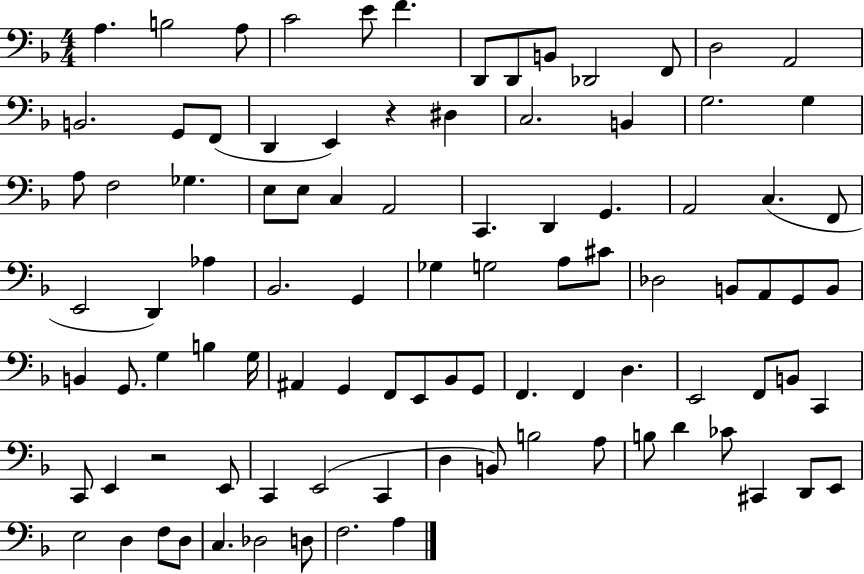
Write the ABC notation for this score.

X:1
T:
M:4/4
L:1/8
K:F clef=bass
A,3 =B,4 A, | C4 E F3 | D,, D,, =B,, _D,,4 F,, | D,4 A,,4 |
=B,,6 G,, (F,, | D,,2 E,,2) z2 ^D,2 | C,6 =B,,2 | G,6 G,2 |
A, F,4 _G,3 | E, E, C,2 A,,4 | C,,3 D,,2 G,,3 | A,,4 (C,3 F,, |
E,,4 D,,2) _A,2 | B,,6 G,,2 | _G,2 =G,4 A, ^C | _D,4 =B,, A,, G,, =B,, |
=B,,2 G,,3/2 G,2 =B,2 G,/2 | ^A,,2 G,,2 F,, E,, B,, G,, | F,,3 F,,2 D,3 | E,,4 F,, =B,, C,,2 |
C,, E,,2 z4 E,, | C,,2 (E,,4 C,,2 | D,2 =B,,) =B,4 A, | =B, D2 _C ^C,,2 D,, E,, |
E,4 D,2 F, D, | C,3 _D,4 =D, | F,6 A,2 |]